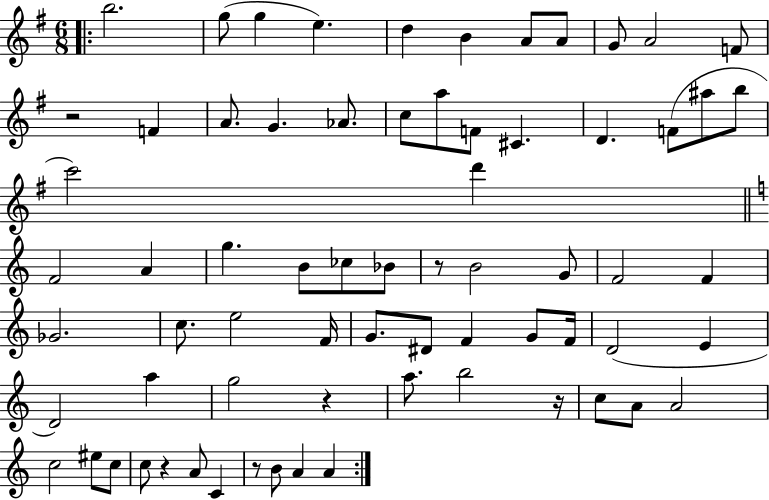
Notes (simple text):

B5/h. G5/e G5/q E5/q. D5/q B4/q A4/e A4/e G4/e A4/h F4/e R/h F4/q A4/e. G4/q. Ab4/e. C5/e A5/e F4/e C#4/q. D4/q. F4/e A#5/e B5/e C6/h D6/q F4/h A4/q G5/q. B4/e Cb5/e Bb4/e R/e B4/h G4/e F4/h F4/q Gb4/h. C5/e. E5/h F4/s G4/e. D#4/e F4/q G4/e F4/s D4/h E4/q D4/h A5/q G5/h R/q A5/e. B5/h R/s C5/e A4/e A4/h C5/h E#5/e C5/e C5/e R/q A4/e C4/q R/e B4/e A4/q A4/q